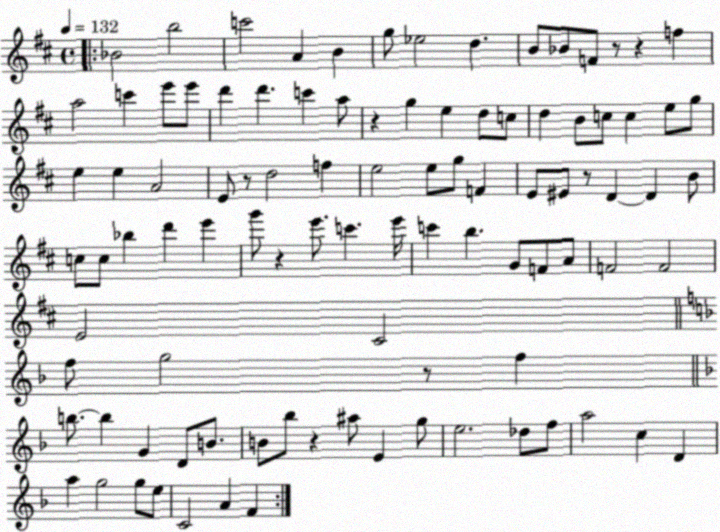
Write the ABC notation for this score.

X:1
T:
M:C
L:1/8
Q:1/4=132
K:D
|: _B4 =b4 | =c'4 A2 B2 | g _e4 d3 | B _B =F z z2 =f2 |
a4 =c'2 e' e' | d'2 d'3 =c'2 a | z2 g2 e2 d =c | d2 B =c =c2 e g |
e2 e2 A4 | E z d4 =f2 | e4 e g =F2 | E ^E z D2- D2 B |
=c =c _b2 d'2 e'2 | g' z2 e'3/2 =c'3 e'/2 | =c'2 b3 G =F A | =F4 =F4 |
E4 C4 ||
K:Dm
f g4 z f2 ||
K:Dm
=b3/2- =b2 G2 D =B3/2 | =B _b z2 ^a E2 g | e6 _d f | a4 c2 D2 |
a2 g4 g e | C4 A2 F2 :|